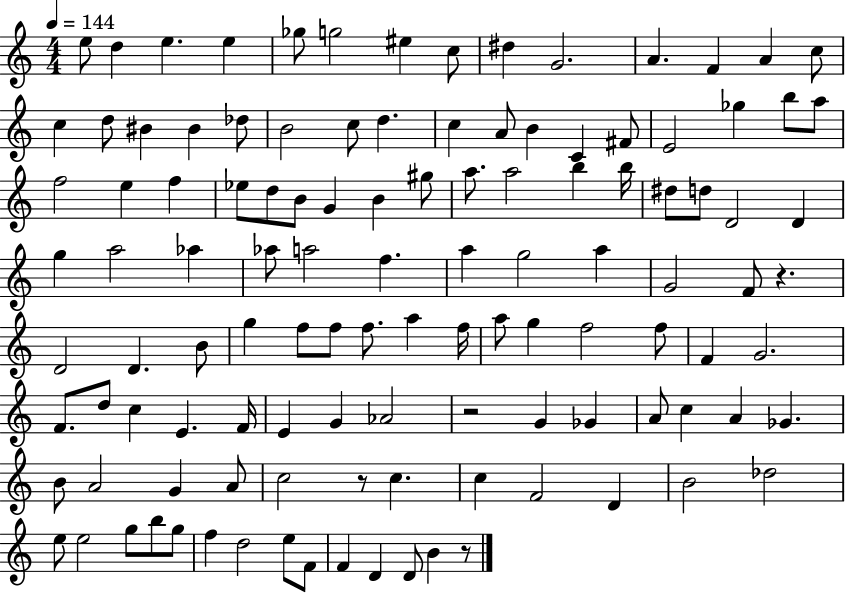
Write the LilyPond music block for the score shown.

{
  \clef treble
  \numericTimeSignature
  \time 4/4
  \key c \major
  \tempo 4 = 144
  e''8 d''4 e''4. e''4 | ges''8 g''2 eis''4 c''8 | dis''4 g'2. | a'4. f'4 a'4 c''8 | \break c''4 d''8 bis'4 bis'4 des''8 | b'2 c''8 d''4. | c''4 a'8 b'4 c'4 fis'8 | e'2 ges''4 b''8 a''8 | \break f''2 e''4 f''4 | ees''8 d''8 b'8 g'4 b'4 gis''8 | a''8. a''2 b''4 b''16 | dis''8 d''8 d'2 d'4 | \break g''4 a''2 aes''4 | aes''8 a''2 f''4. | a''4 g''2 a''4 | g'2 f'8 r4. | \break d'2 d'4. b'8 | g''4 f''8 f''8 f''8. a''4 f''16 | a''8 g''4 f''2 f''8 | f'4 g'2. | \break f'8. d''8 c''4 e'4. f'16 | e'4 g'4 aes'2 | r2 g'4 ges'4 | a'8 c''4 a'4 ges'4. | \break b'8 a'2 g'4 a'8 | c''2 r8 c''4. | c''4 f'2 d'4 | b'2 des''2 | \break e''8 e''2 g''8 b''8 g''8 | f''4 d''2 e''8 f'8 | f'4 d'4 d'8 b'4 r8 | \bar "|."
}